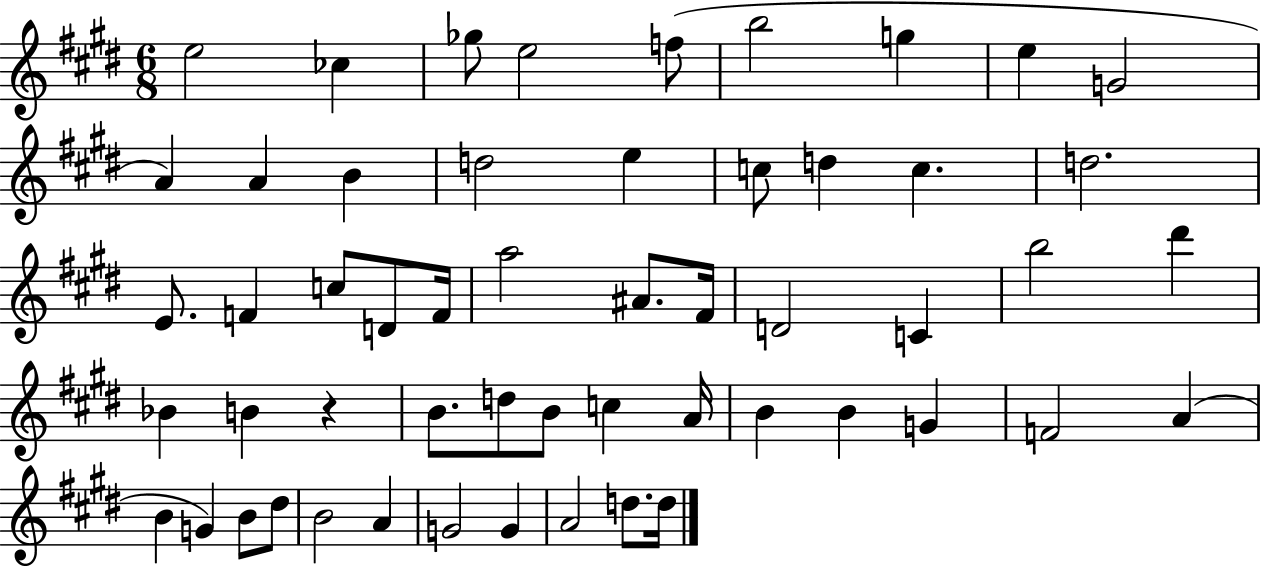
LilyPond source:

{
  \clef treble
  \numericTimeSignature
  \time 6/8
  \key e \major
  e''2 ces''4 | ges''8 e''2 f''8( | b''2 g''4 | e''4 g'2 | \break a'4) a'4 b'4 | d''2 e''4 | c''8 d''4 c''4. | d''2. | \break e'8. f'4 c''8 d'8 f'16 | a''2 ais'8. fis'16 | d'2 c'4 | b''2 dis'''4 | \break bes'4 b'4 r4 | b'8. d''8 b'8 c''4 a'16 | b'4 b'4 g'4 | f'2 a'4( | \break b'4 g'4) b'8 dis''8 | b'2 a'4 | g'2 g'4 | a'2 d''8. d''16 | \break \bar "|."
}